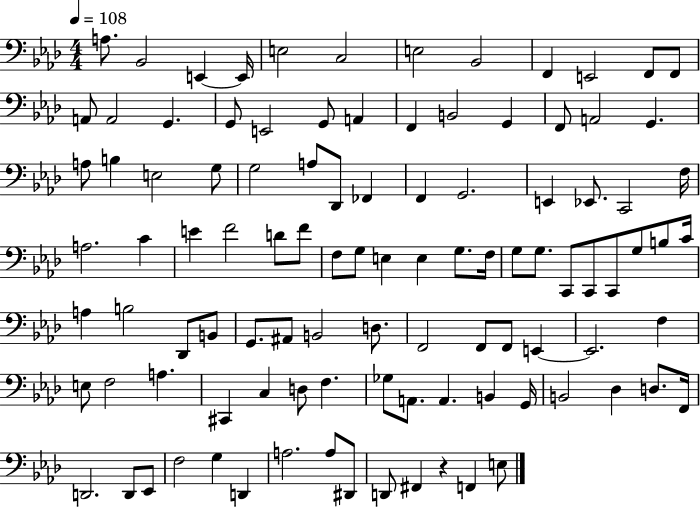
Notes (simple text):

A3/e. Bb2/h E2/q E2/s E3/h C3/h E3/h Bb2/h F2/q E2/h F2/e F2/e A2/e A2/h G2/q. G2/e E2/h G2/e A2/q F2/q B2/h G2/q F2/e A2/h G2/q. A3/e B3/q E3/h G3/e G3/h A3/e Db2/e Fb2/q F2/q G2/h. E2/q Eb2/e. C2/h F3/s A3/h. C4/q E4/q F4/h D4/e F4/e F3/e G3/e E3/q E3/q G3/e. F3/s G3/e G3/e. C2/e C2/e C2/e G3/e B3/e C4/s A3/q B3/h Db2/e B2/e G2/e. A#2/e B2/h D3/e. F2/h F2/e F2/e E2/q E2/h. F3/q E3/e F3/h A3/q. C#2/q C3/q D3/e F3/q. Gb3/e A2/e. A2/q. B2/q G2/s B2/h Db3/q D3/e. F2/s D2/h. D2/e Eb2/e F3/h G3/q D2/q A3/h. A3/e D#2/e D2/e F#2/q R/q F2/q E3/e